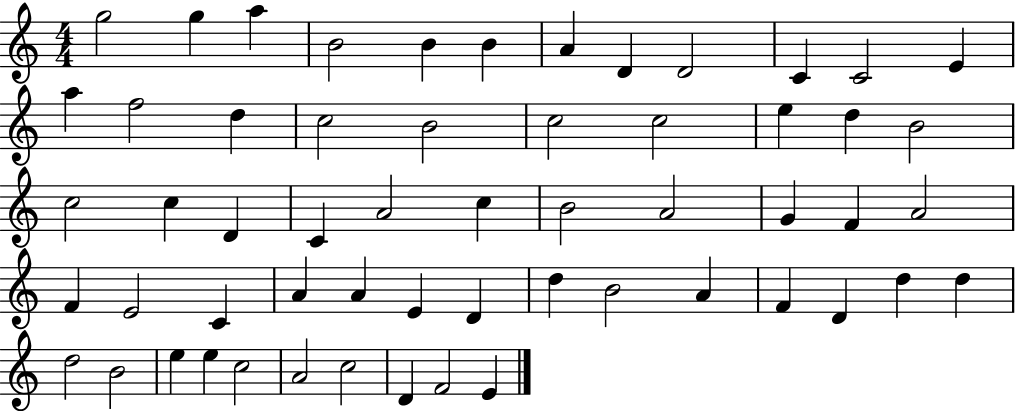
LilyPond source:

{
  \clef treble
  \numericTimeSignature
  \time 4/4
  \key c \major
  g''2 g''4 a''4 | b'2 b'4 b'4 | a'4 d'4 d'2 | c'4 c'2 e'4 | \break a''4 f''2 d''4 | c''2 b'2 | c''2 c''2 | e''4 d''4 b'2 | \break c''2 c''4 d'4 | c'4 a'2 c''4 | b'2 a'2 | g'4 f'4 a'2 | \break f'4 e'2 c'4 | a'4 a'4 e'4 d'4 | d''4 b'2 a'4 | f'4 d'4 d''4 d''4 | \break d''2 b'2 | e''4 e''4 c''2 | a'2 c''2 | d'4 f'2 e'4 | \break \bar "|."
}